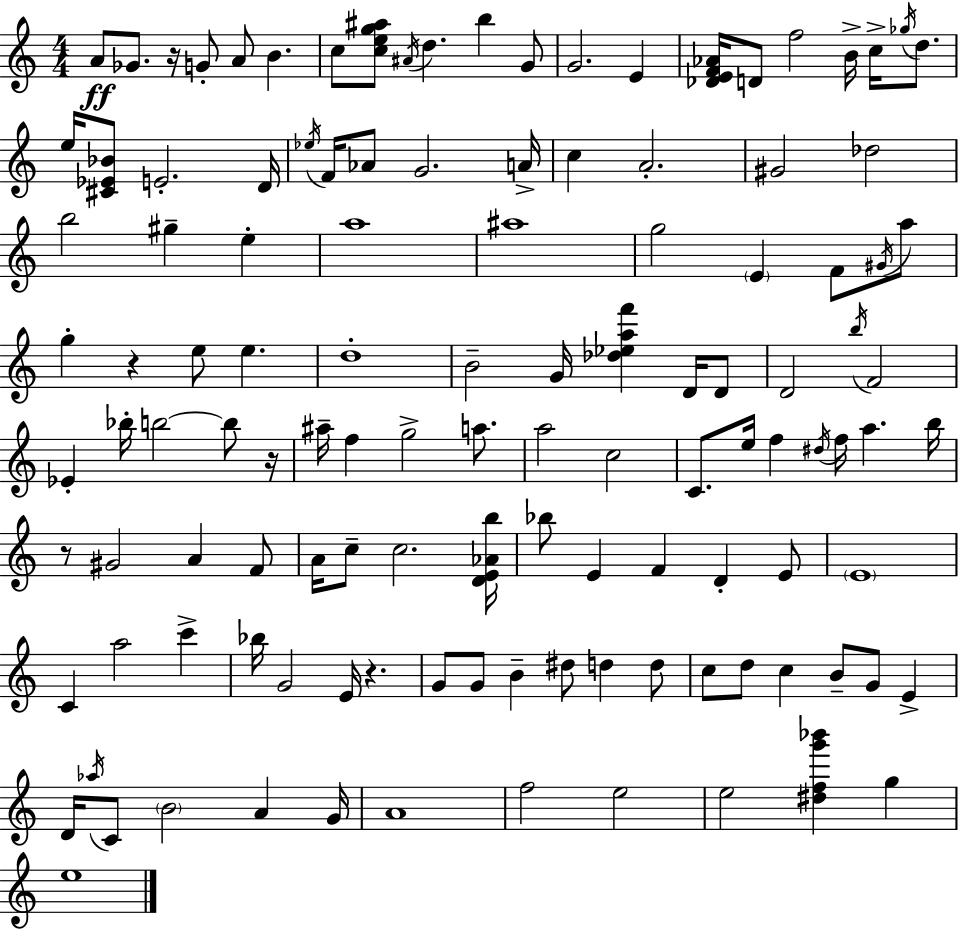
X:1
T:
M:4/4
L:1/8
K:C
!ff!A _G3/2 z/2 .=G A B3 | c [ceg^a] {/^A/2} d3 b2 G | G6 E2 | [_DEF_A]/2 =D f4 !accent!B/2 !accent!c/2 {/_g/2} =d3/2 |
e/2 [^C_E_B] .=E6 D/2 | {/_e/2} F/2 _A G6 !accent!=A/2 | c2 .A6 | ^G4 _d4 |
b4 !tenuto!^g2 .e2 | a8 | ^a8 | g4 E2 F {/^G/2} a |
.g2 z2 e e3 | .d8 | !tenuto!B4 G/2 [_d_eaf']2 =D/2 =D | D4 {/b/2} F4 |
._E2 ._b/2 =b4- =b z/2 | !tenuto!^a/2 f2 !accent!g4 =a3/2 | a4 c4 | C3/2 e/2 f2 {/^d/2} f/2 a3 b/2 |
z ^G4 A2 F | A/2 !tenuto!c c6 [DE_Ab]/2 | _b E2 F2 .D2 E | E8 |
C2 a4 !accent!c'2 | _b/2 G4 E/2 z3 | G G !tenuto!B2 ^d =d2 =d | c d c2 !tenuto!B G !accent!E2 |
D/2 {/_a/2} C B4 =A2 G/2 | A8 | f4 e4 | e4 [^dfg'_b']2 g2 |
e8 |]